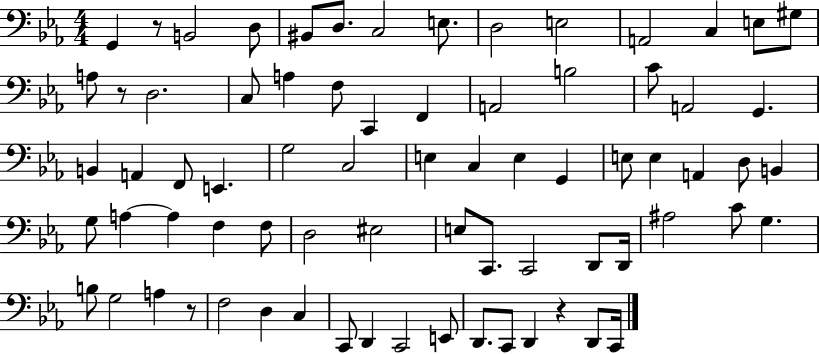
X:1
T:
M:4/4
L:1/8
K:Eb clef=bass
G,,2 z =B,,4 D, | ^B,, D,3/2 C,4 =E,3/2 | D,4 =E,4 | =A,,4 C,2 =E, ^G, |
=A, z D,6 | C, =A,2 F, C,,2 F,,2 | =A,,4 =B,4 | C =A,,4 G,,3 |
=B,,2 =A,,2 F,, =E,,3 | G,4 C,4 | =E,2 C,2 =E,2 G,,2 | =E, =E,2 =A,,2 D, =B,,2 |
G, =A,2- =A,2 F,2 F, | D,4 ^E,4 | =E, C,,3/2 C,,4 D,, D,,/2 | ^A,4 C G,3 |
=B, G,4 =A,2 z | F,4 D,2 C,2 | C,, D,,2 C,,4 =E,, | D,,3/2 C,, D,,2 z2 D,, C,,/2 |]